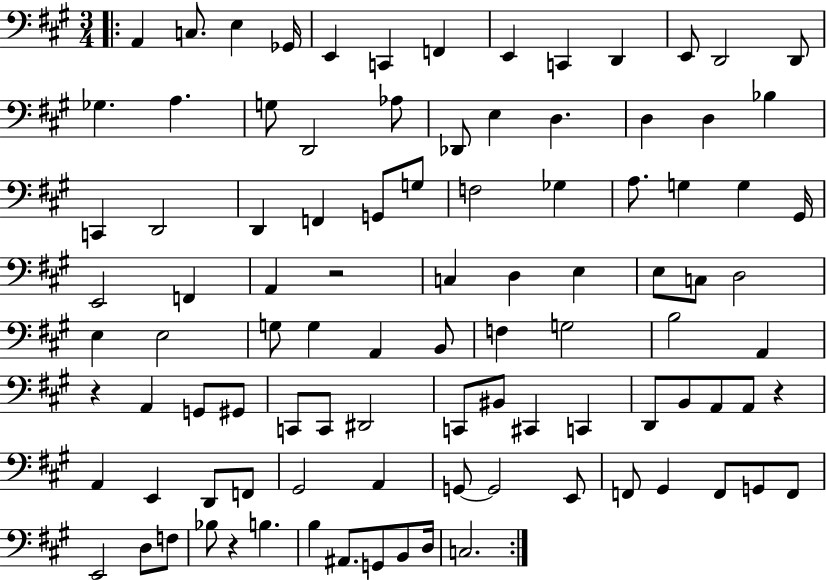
A2/q C3/e. E3/q Gb2/s E2/q C2/q F2/q E2/q C2/q D2/q E2/e D2/h D2/e Gb3/q. A3/q. G3/e D2/h Ab3/e Db2/e E3/q D3/q. D3/q D3/q Bb3/q C2/q D2/h D2/q F2/q G2/e G3/e F3/h Gb3/q A3/e. G3/q G3/q G#2/s E2/h F2/q A2/q R/h C3/q D3/q E3/q E3/e C3/e D3/h E3/q E3/h G3/e G3/q A2/q B2/e F3/q G3/h B3/h A2/q R/q A2/q G2/e G#2/e C2/e C2/e D#2/h C2/e B#2/e C#2/q C2/q D2/e B2/e A2/e A2/e R/q A2/q E2/q D2/e F2/e G#2/h A2/q G2/e G2/h E2/e F2/e G#2/q F2/e G2/e F2/e E2/h D3/e F3/e Bb3/e R/q B3/q. B3/q A#2/e. G2/e B2/e D3/s C3/h.